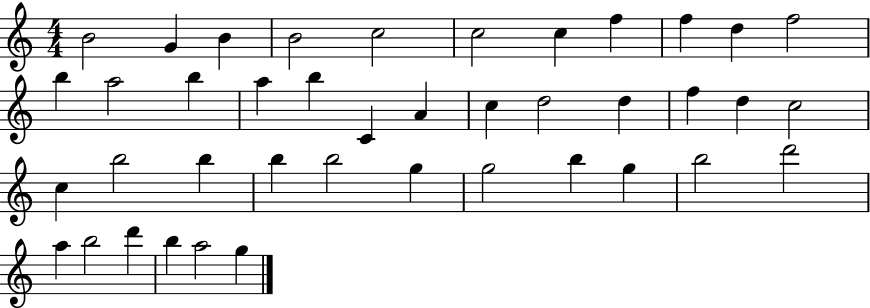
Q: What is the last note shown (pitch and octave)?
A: G5